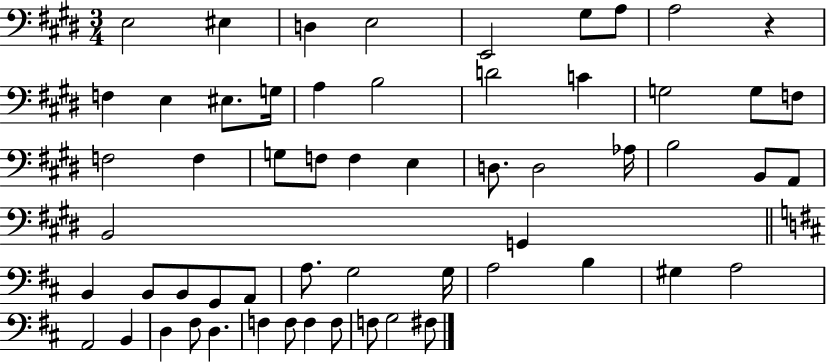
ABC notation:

X:1
T:
M:3/4
L:1/8
K:E clef=bass
E,4 ^E,2 | =D,2 E,4 | E,,4 G, A, | A,4 z2 |
=F,2 E,2 ^E,3/2 =G,/2 | A,2 B,4 | =D4 =C2 | =G,4 =G, =F, |
=F,4 =F,2 | =G, =F, =F,2 E,2 | =D,3/2 =D,4 _A,/2 | B,4 B,, A,, |
B,,4 =G,,2 ||
K:D clef=bass
B,,2 B,, B,, G,, A,, | A,3/2 G,4 G,/2 | A,4 B,2 | ^G,2 A,4 |
A,,4 B,,2 | D,2 F, D,3 | =F,2 =F, =F,2 =F, | =F, G,4 ^F, |]